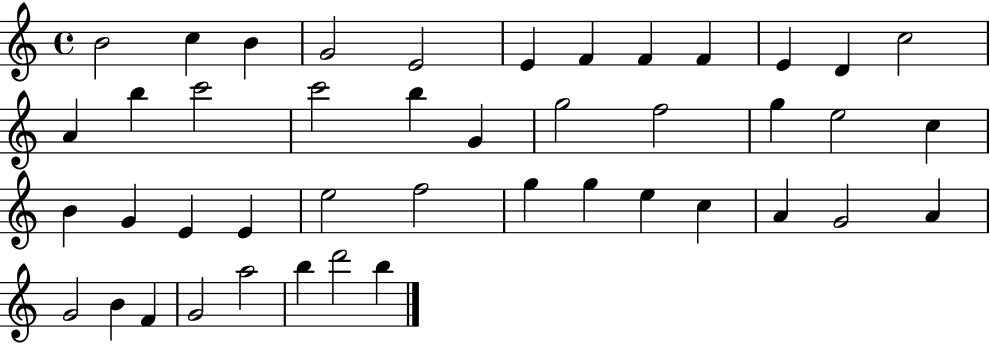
{
  \clef treble
  \time 4/4
  \defaultTimeSignature
  \key c \major
  b'2 c''4 b'4 | g'2 e'2 | e'4 f'4 f'4 f'4 | e'4 d'4 c''2 | \break a'4 b''4 c'''2 | c'''2 b''4 g'4 | g''2 f''2 | g''4 e''2 c''4 | \break b'4 g'4 e'4 e'4 | e''2 f''2 | g''4 g''4 e''4 c''4 | a'4 g'2 a'4 | \break g'2 b'4 f'4 | g'2 a''2 | b''4 d'''2 b''4 | \bar "|."
}